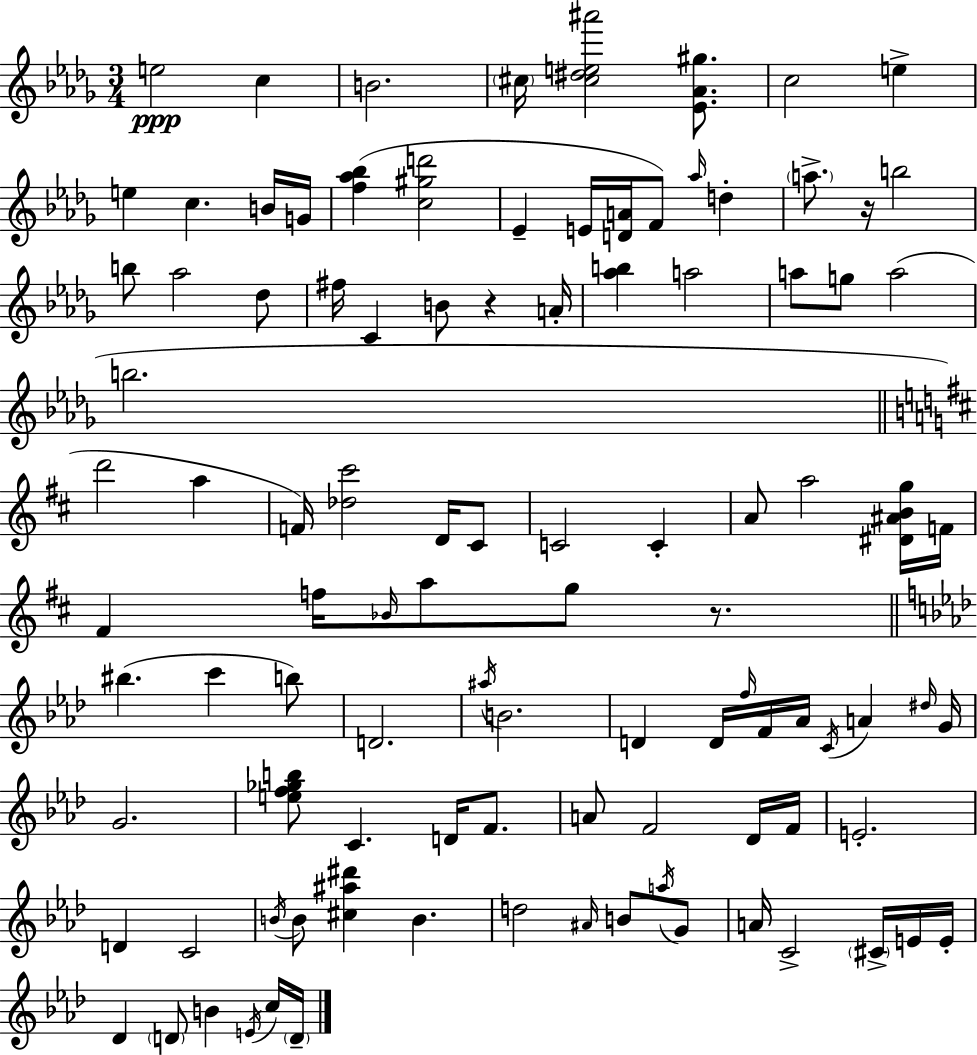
E5/h C5/q B4/h. C#5/s [C#5,D#5,E5,A#6]/h [Eb4,Ab4,G#5]/e. C5/h E5/q E5/q C5/q. B4/s G4/s [F5,Ab5,Bb5]/q [C5,G#5,D6]/h Eb4/q E4/s [D4,A4]/s F4/e {Ab5/s} D5/q A5/e. R/s B5/h B5/e Ab5/h Db5/e F#5/s C4/q B4/e R/q A4/s [Ab5,B5]/q A5/h A5/e G5/e A5/h B5/h. D6/h A5/q F4/s [Db5,C#6]/h D4/s C#4/e C4/h C4/q A4/e A5/h [D#4,A#4,B4,G5]/s F4/s F#4/q F5/s {Bb4/s} A5/e G5/e R/e. B#5/q. C6/q B5/e D4/h. {A#5/s} B4/h. D4/q D4/s {F5/s} F4/s Ab4/s {C4/s} A4/q {D#5/s} G4/s G4/h. [E5,F5,Gb5,B5]/e C4/q. D4/s F4/e. A4/e F4/h Db4/s F4/s E4/h. D4/q C4/h {B4/s} B4/e [C#5,A#5,D#6]/q B4/q. D5/h {A#4/s} B4/e {A5/s} G4/e A4/s C4/h C#4/s E4/s E4/s Db4/q D4/e B4/q {E4/s} C5/s D4/s